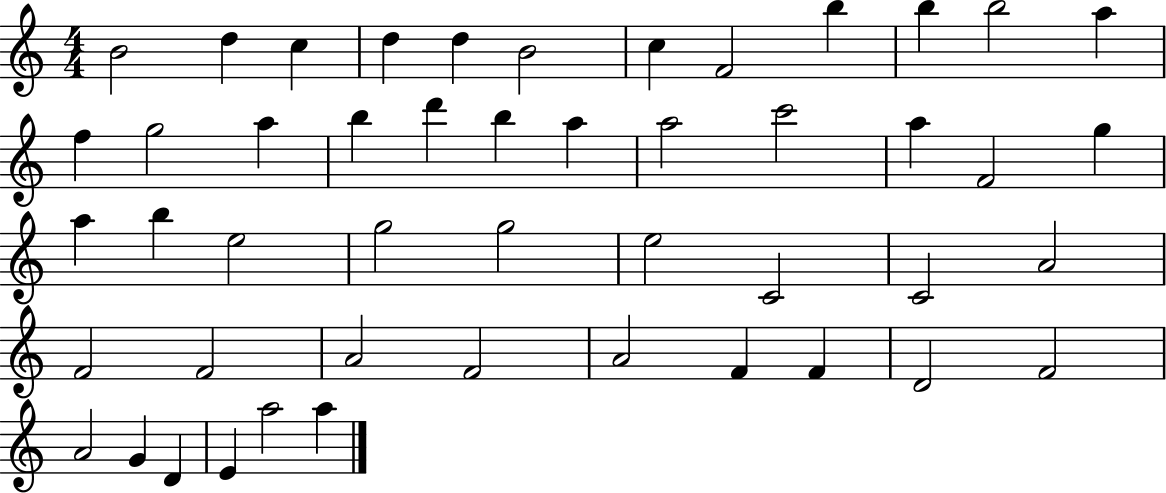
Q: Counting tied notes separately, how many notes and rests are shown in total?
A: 48